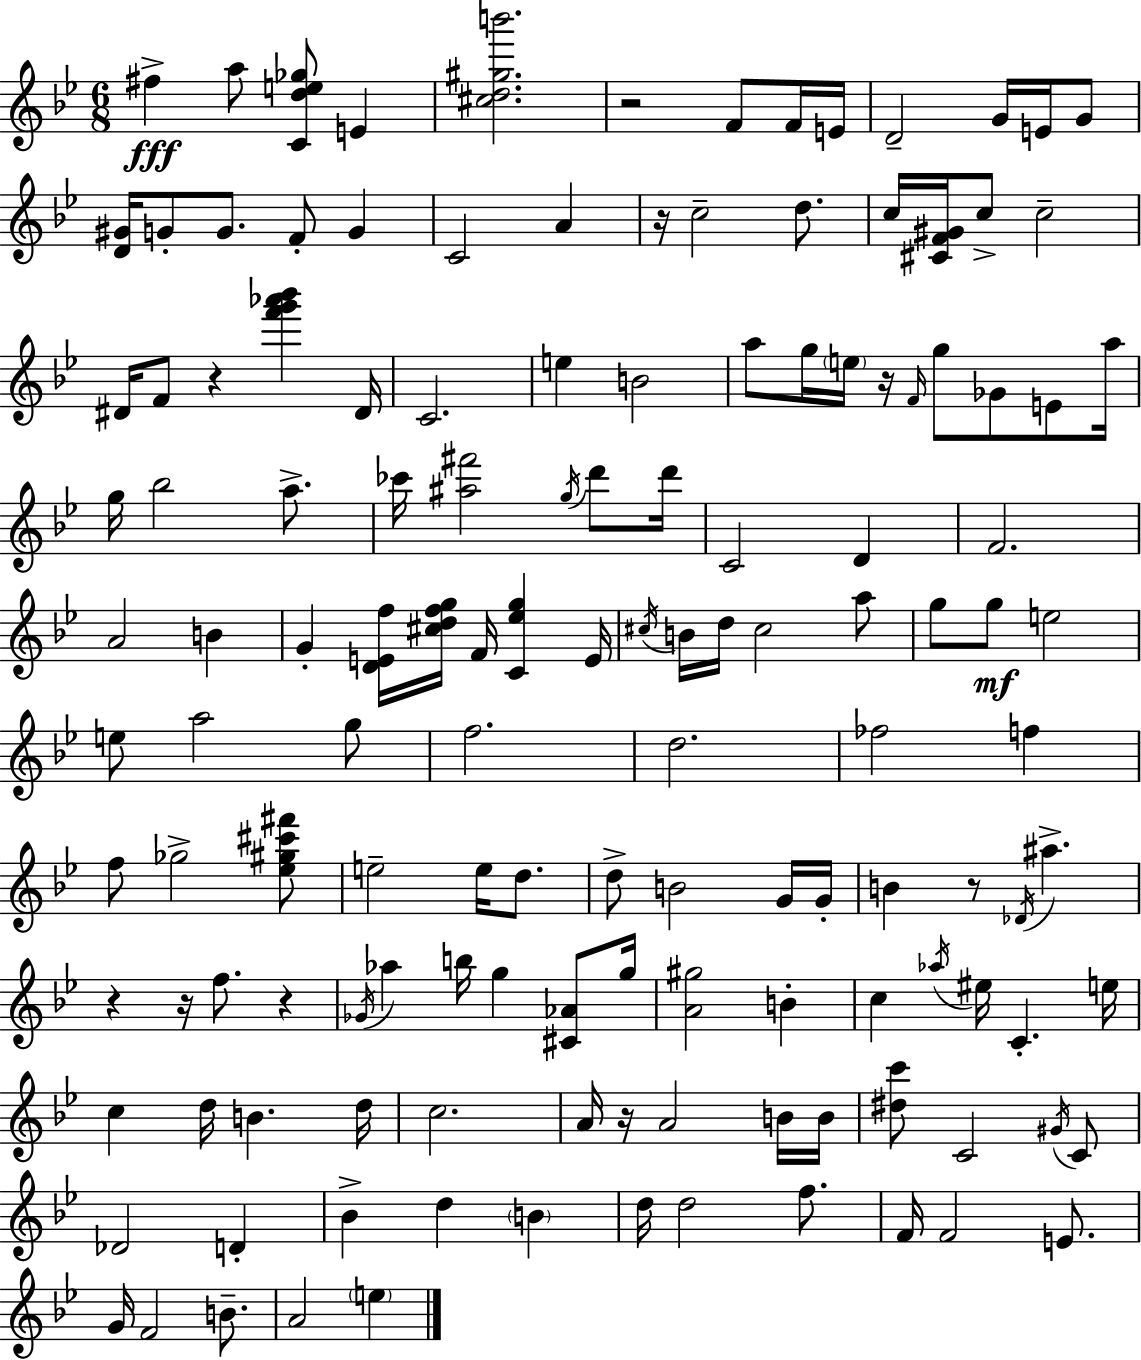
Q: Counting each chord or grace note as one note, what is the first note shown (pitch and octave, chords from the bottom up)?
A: F#5